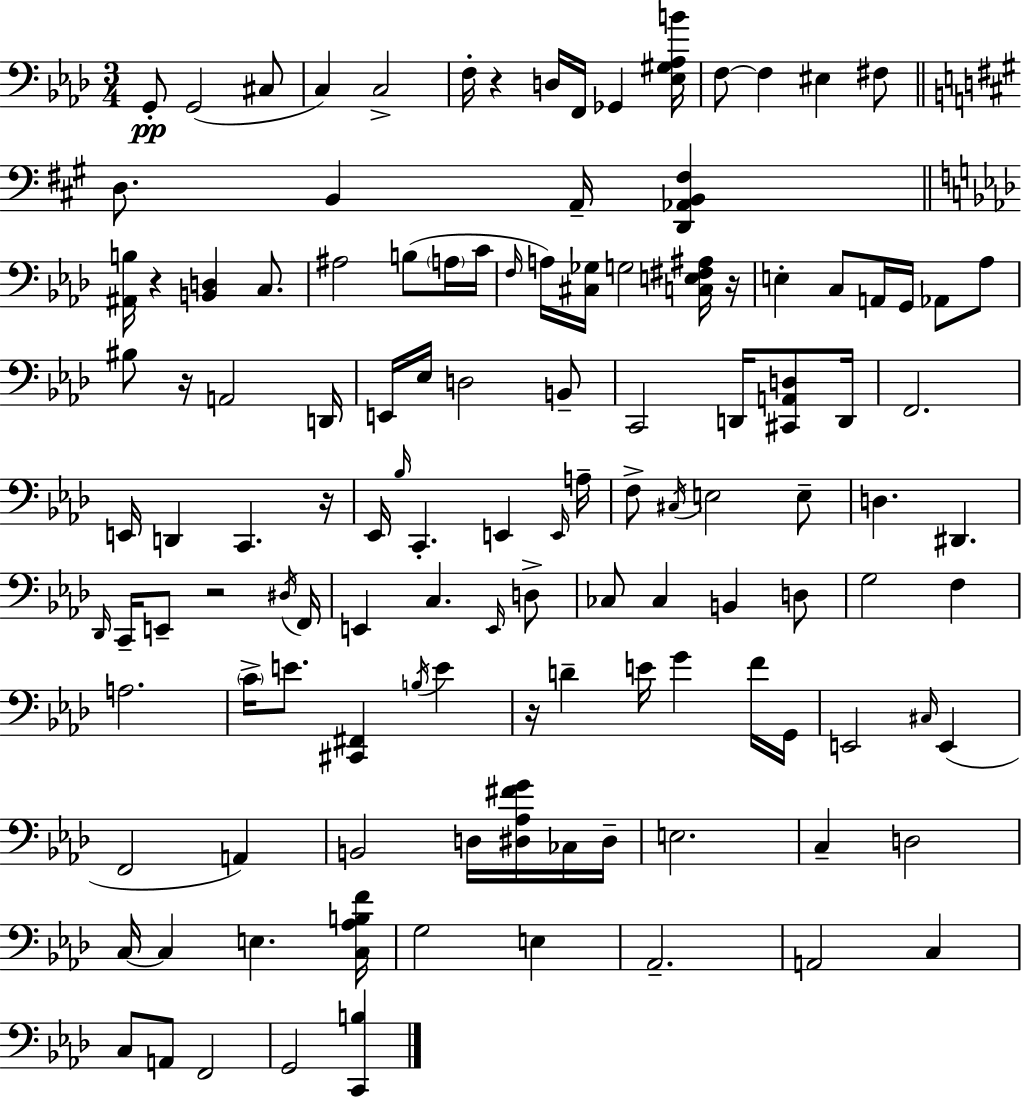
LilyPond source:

{
  \clef bass
  \numericTimeSignature
  \time 3/4
  \key f \minor
  g,8-.\pp g,2( cis8 | c4) c2-> | f16-. r4 d16 f,16 ges,4 <ees gis aes b'>16 | f8~ f4 eis4 fis8 | \break \bar "||" \break \key a \major d8. b,4 a,16-- <d, aes, b, fis>4 | \bar "||" \break \key f \minor <ais, b>16 r4 <b, d>4 c8. | ais2 b8( \parenthesize a16 c'16 | \grace { f16 }) a16 <cis ges>16 g2 <c e fis ais>16 r16 | e4-. c8 a,16 g,16 aes,8 aes8 | \break bis8 r16 a,2 d,16 | e,16 ees16 d2 b,8-- | c,2 d,16 <cis, a, d>8 d,16 | f,2. | \break e,16 d,4 c,4. r16 | ees,16 \grace { bes16 } c,4.-. e,4 \grace { e,16 } a16-- | f8-> \acciaccatura { cis16 } e2 e8-- | d4. dis,4. | \break \grace { des,16 } c,16-- e,8-- r2 \acciaccatura { dis16 } f,16 | e,4 c4. \grace { e,16 } d8-> | ces8 ces4 b,4 d8 | g2 f4 | \break a2. | \parenthesize c'16-> e'8. <cis, fis,>4 \acciaccatura { b16 } e'4 | r16 d'4-- e'16 g'4 f'16 g,16 | e,2 \grace { cis16 } e,4( | \break f,2 a,4) | b,2 d16 <dis aes fis' g'>16 ces16 dis16-- | e2. | c4-- d2 | \break c16~ c4 e4. <c aes b f'>16 | g2 e4 | aes,2.-- | a,2 c4 | \break c8 a,8 f,2 | g,2 <c, b>4 | \bar "|."
}